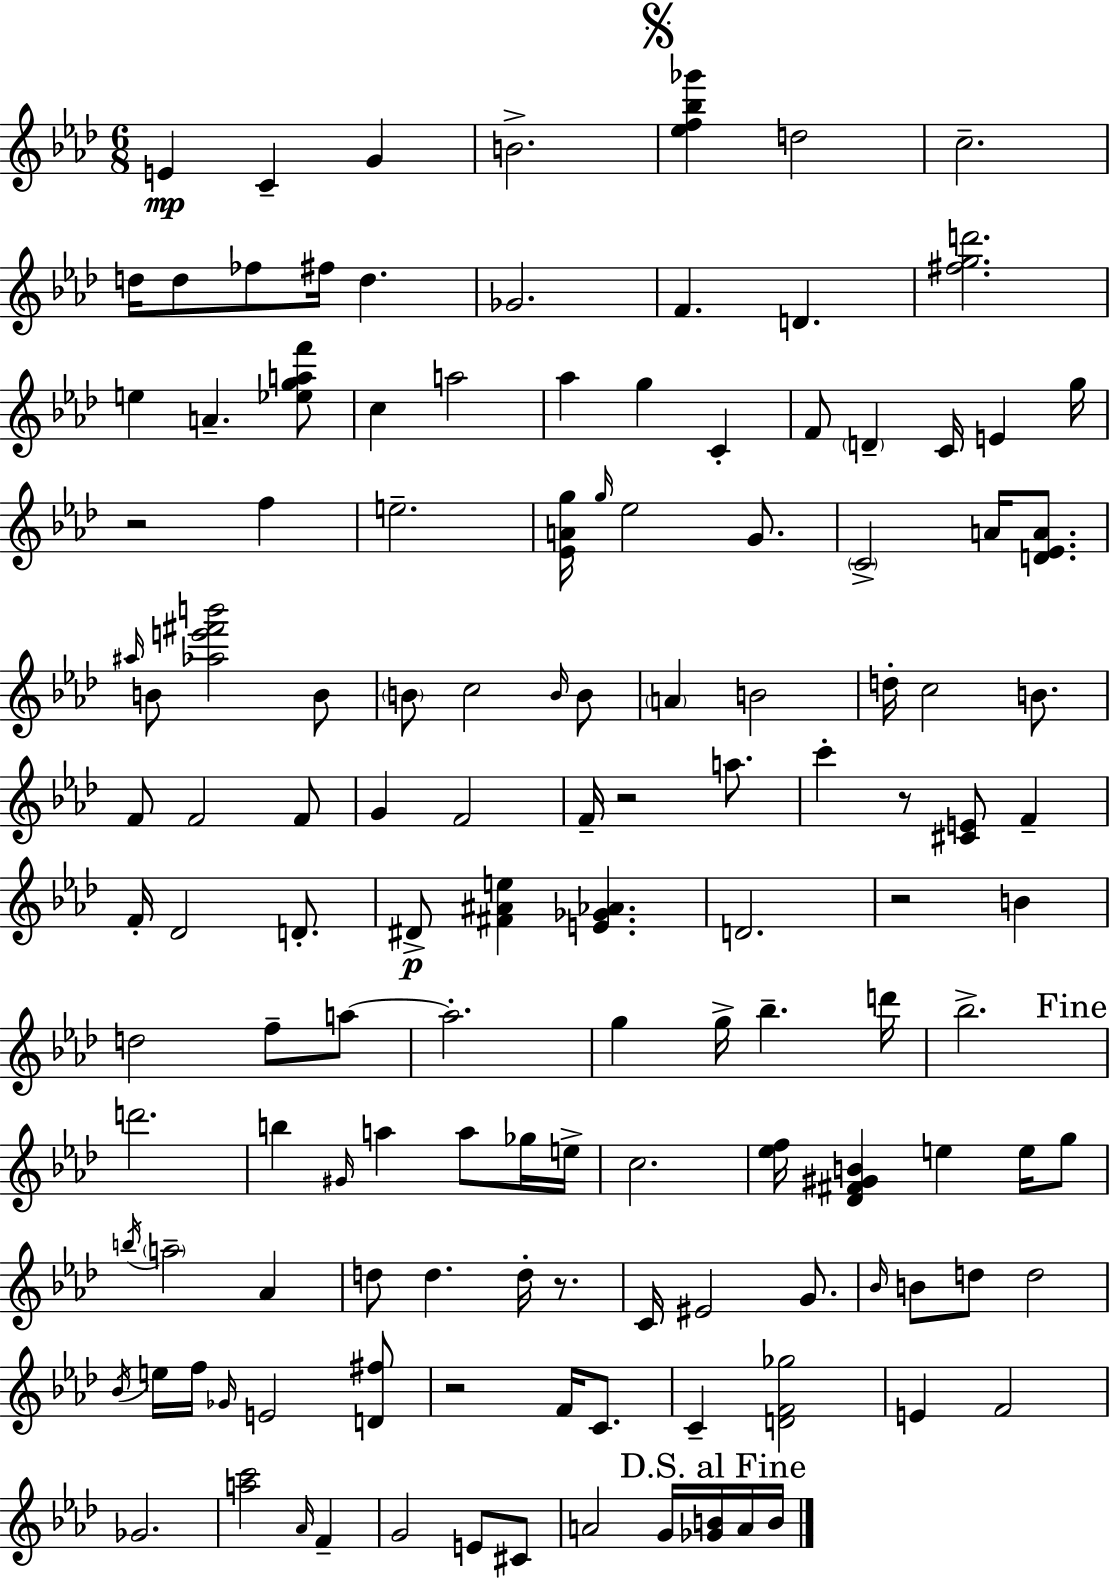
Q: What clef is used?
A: treble